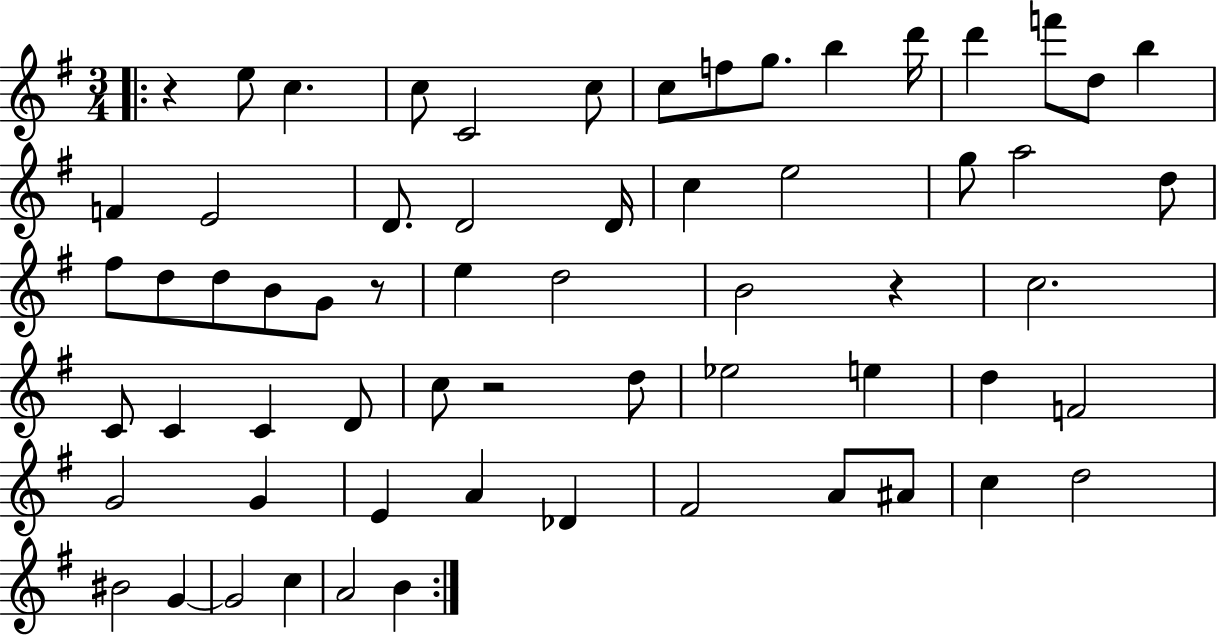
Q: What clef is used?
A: treble